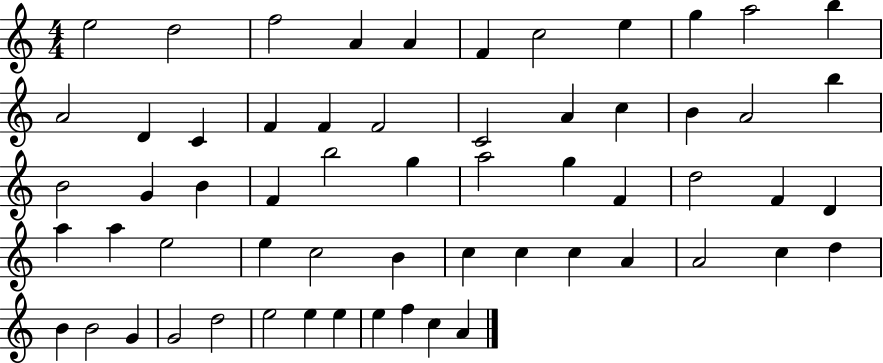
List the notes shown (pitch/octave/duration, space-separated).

E5/h D5/h F5/h A4/q A4/q F4/q C5/h E5/q G5/q A5/h B5/q A4/h D4/q C4/q F4/q F4/q F4/h C4/h A4/q C5/q B4/q A4/h B5/q B4/h G4/q B4/q F4/q B5/h G5/q A5/h G5/q F4/q D5/h F4/q D4/q A5/q A5/q E5/h E5/q C5/h B4/q C5/q C5/q C5/q A4/q A4/h C5/q D5/q B4/q B4/h G4/q G4/h D5/h E5/h E5/q E5/q E5/q F5/q C5/q A4/q